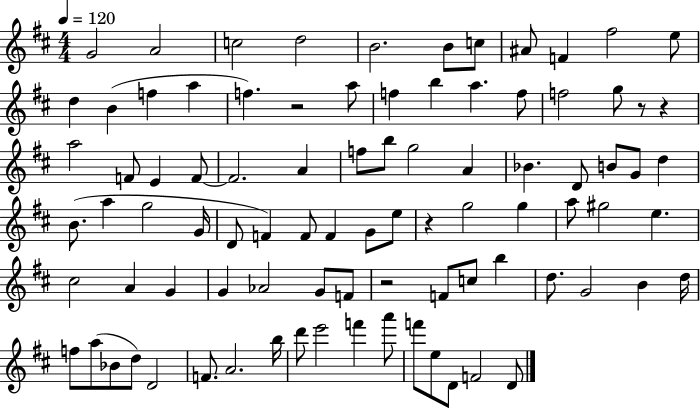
{
  \clef treble
  \numericTimeSignature
  \time 4/4
  \key d \major
  \tempo 4 = 120
  g'2 a'2 | c''2 d''2 | b'2. b'8 c''8 | ais'8 f'4 fis''2 e''8 | \break d''4 b'4( f''4 a''4 | f''4.) r2 a''8 | f''4 b''4 a''4. f''8 | f''2 g''8 r8 r4 | \break a''2 f'8 e'4 f'8~ | f'2. a'4 | f''8 b''8 g''2 a'4 | bes'4. d'8 b'8 g'8 d''4 | \break b'8.( a''4 g''2 g'16 | d'8 f'4) f'8 f'4 g'8 e''8 | r4 g''2 g''4 | a''8 gis''2 e''4. | \break cis''2 a'4 g'4 | g'4 aes'2 g'8 f'8 | r2 f'8 c''8 b''4 | d''8. g'2 b'4 d''16 | \break f''8 a''8( bes'8 d''8) d'2 | f'8. a'2. b''16 | d'''8 e'''2 f'''4 a'''8 | f'''8 e''8 d'8 f'2 d'8 | \break \bar "|."
}